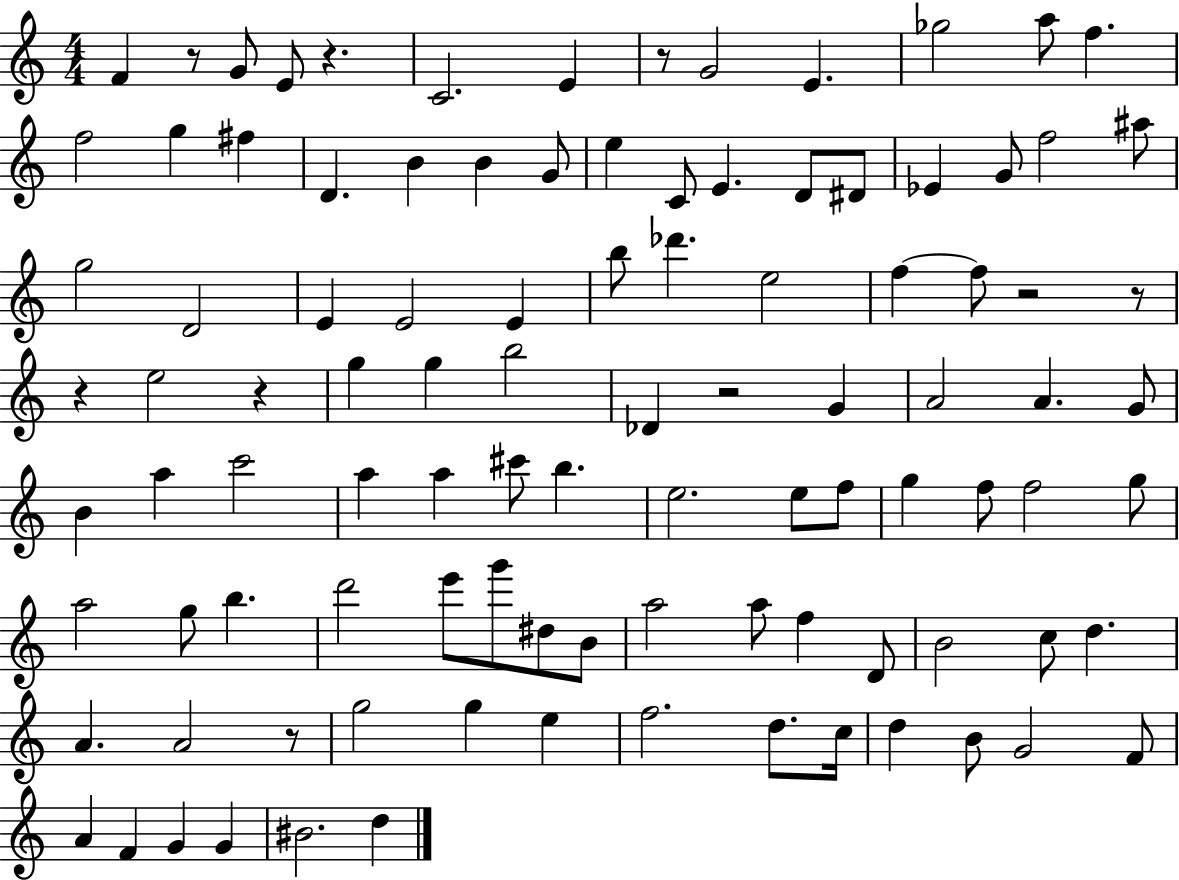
X:1
T:
M:4/4
L:1/8
K:C
F2 z G E z3 | C6 E2 | z G4 E3 | _g4 a f3 |
f4 g2 ^f2 | D3 B2 B2 G | e2 C E3 D ^D | _E2 G f4 ^a |
g4 D4 | E2 E4 E2 | b _d'3 e4 | f2- f z4 z |
z2 e4 z2 | g2 g2 b4 | _D2 z4 G2 | A4 A3 G |
B2 a2 c'4 | a2 a2 ^c' b3 | e6 e f | g2 f f4 g |
a4 g b3 | d'4 e' g' ^d B | a4 a f2 D | B4 c d3 |
A3 A4 z | g4 g2 e2 | f6 d3/2 c/2 | d2 B G4 F |
A2 F2 G2 G2 | ^B6 d2 |]